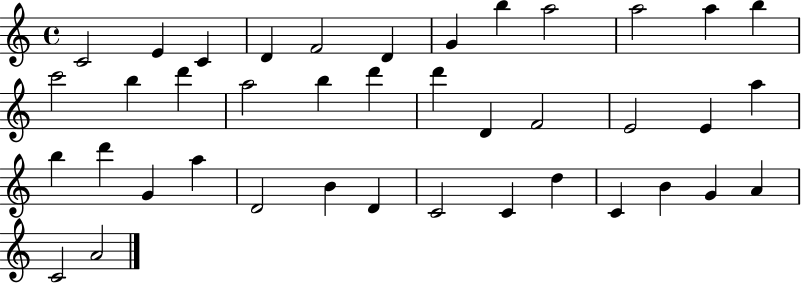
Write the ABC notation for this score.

X:1
T:
M:C
L:1/8
K:C
C4 E2 C2 | D2 F4 D2 | G2 b2 a4 | a4 a2 b2 |
c'4 b2 d'2 | a4 b2 d'2 | d'2 D2 F4 | E4 E2 a2 |
b2 d'2 G2 a2 | D4 B2 D2 | C4 C2 d2 | C2 B2 G2 A2 |
C4 A4 |]